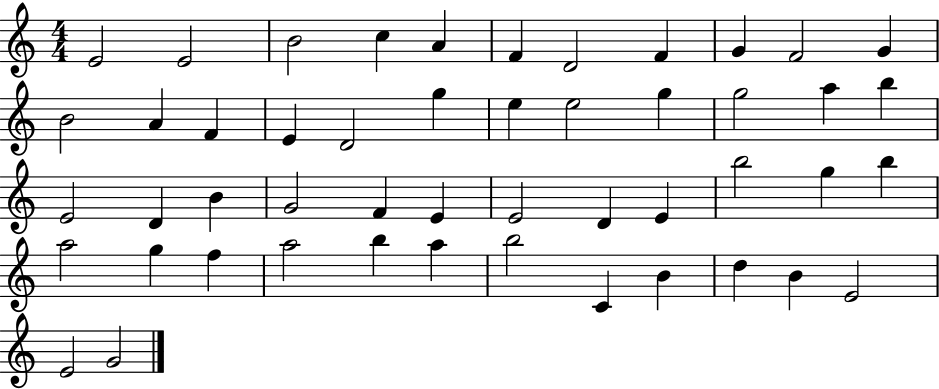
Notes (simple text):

E4/h E4/h B4/h C5/q A4/q F4/q D4/h F4/q G4/q F4/h G4/q B4/h A4/q F4/q E4/q D4/h G5/q E5/q E5/h G5/q G5/h A5/q B5/q E4/h D4/q B4/q G4/h F4/q E4/q E4/h D4/q E4/q B5/h G5/q B5/q A5/h G5/q F5/q A5/h B5/q A5/q B5/h C4/q B4/q D5/q B4/q E4/h E4/h G4/h